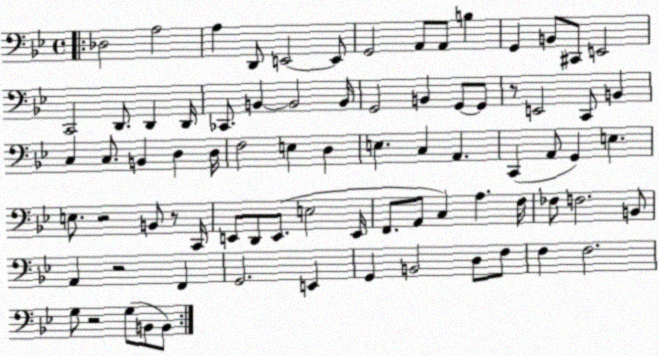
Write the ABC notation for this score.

X:1
T:
M:C
L:1/8
K:Bb clef=bass
|: _D,4 A,4 | A,2 D,, =E,,4- =E,, | G,,4 A,, A,, =B,2 | G,,2 =B,, ^C,, =E,,4 |
C,,4 D,,3/2 D,,2 D,,/2 | _C,,3/2 =B,,2- =B,,4 =B,,/2 | G,,4 =B,,2 G,,- G,, | z =E,,4 C,, =B,,2 |
C,2 C,3/2 =B,,2 D,2 D,/2 | F,4 =E,2 D,2 | =E,3 C,2 A,,3 | (C,,2 A,, G,,2) =E,3 |
=E,3/2 z4 =B,, z C,,/2 | =E,, D,, (=E,,3/2 =E,4 =E,,/2 | F,,3/2 A,, C,2) A,3 F,/2 | _F, =F,6 =B,, |
A,,2 z4 F,,2 | G,,6 =E,,2 | G,,2 =B,,4 D, F, | F,2 F,6 |
G, z4 (G, =B,, =B,,) :|